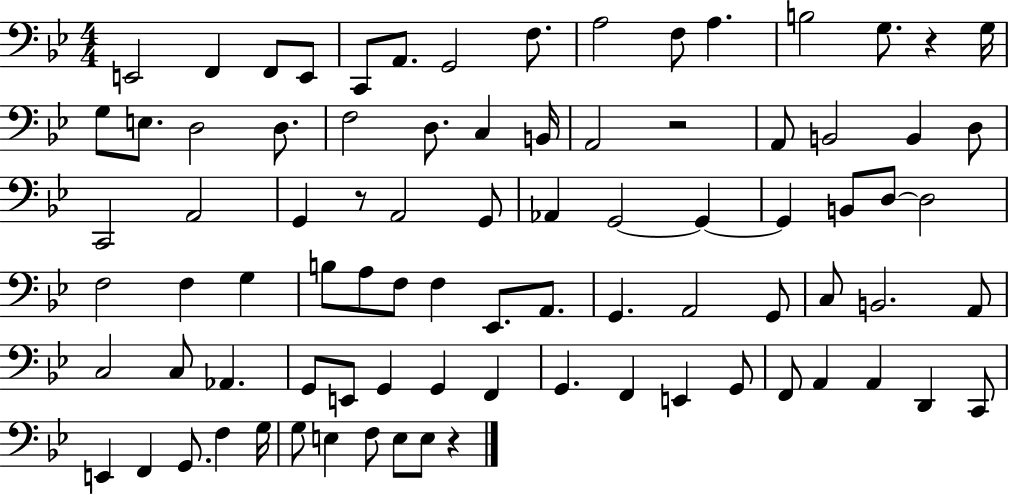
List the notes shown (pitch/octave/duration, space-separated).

E2/h F2/q F2/e E2/e C2/e A2/e. G2/h F3/e. A3/h F3/e A3/q. B3/h G3/e. R/q G3/s G3/e E3/e. D3/h D3/e. F3/h D3/e. C3/q B2/s A2/h R/h A2/e B2/h B2/q D3/e C2/h A2/h G2/q R/e A2/h G2/e Ab2/q G2/h G2/q G2/q B2/e D3/e D3/h F3/h F3/q G3/q B3/e A3/e F3/e F3/q Eb2/e. A2/e. G2/q. A2/h G2/e C3/e B2/h. A2/e C3/h C3/e Ab2/q. G2/e E2/e G2/q G2/q F2/q G2/q. F2/q E2/q G2/e F2/e A2/q A2/q D2/q C2/e E2/q F2/q G2/e. F3/q G3/s G3/e E3/q F3/e E3/e E3/e R/q